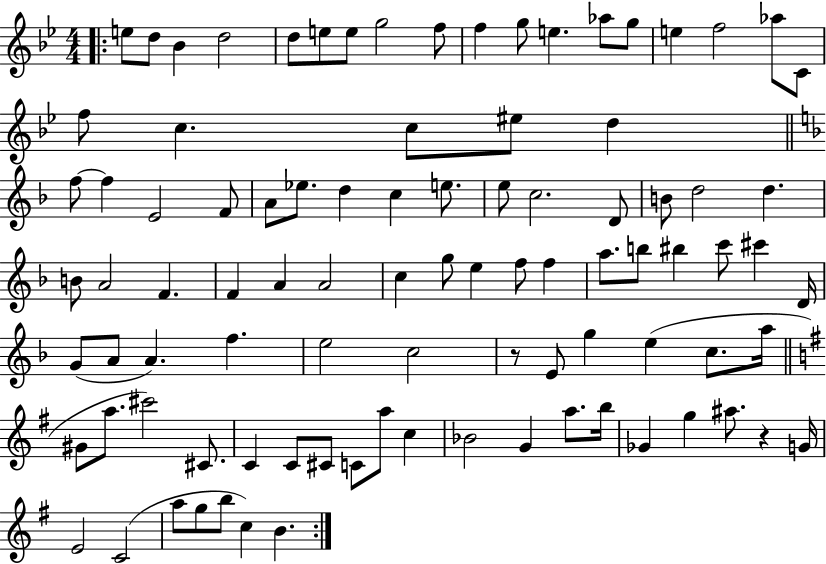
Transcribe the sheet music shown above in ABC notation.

X:1
T:
M:4/4
L:1/8
K:Bb
|: =e d B2 d4 | d =e =e g4 f | f2 g =e3 _a g | =e2 f4 _a C |
f c3 c ^e d2 ||
K:Dm
f- f2 E4 F | A _e3/2 d2 c2 =e3/2 | e c6 D | =B d4 d3 |
=B A4 F3 | F2 A2 A4 | c2 g e2 f f2 | a3/2 =b ^b2 c' ^c'2 D/2 |
(G A A3) f3 | e4 c4 | z E g2 (e2 c3/2 a/2 ||
K:Em
^G a3/2 ^c'4) ^C3/2 | C2 C ^C =C a =c2 | _B4 G2 a3/2 =b/2 | _G2 =g2 ^a3/2 z2 =G/2 |
E4 (C4 | a g b c2) B3 :|